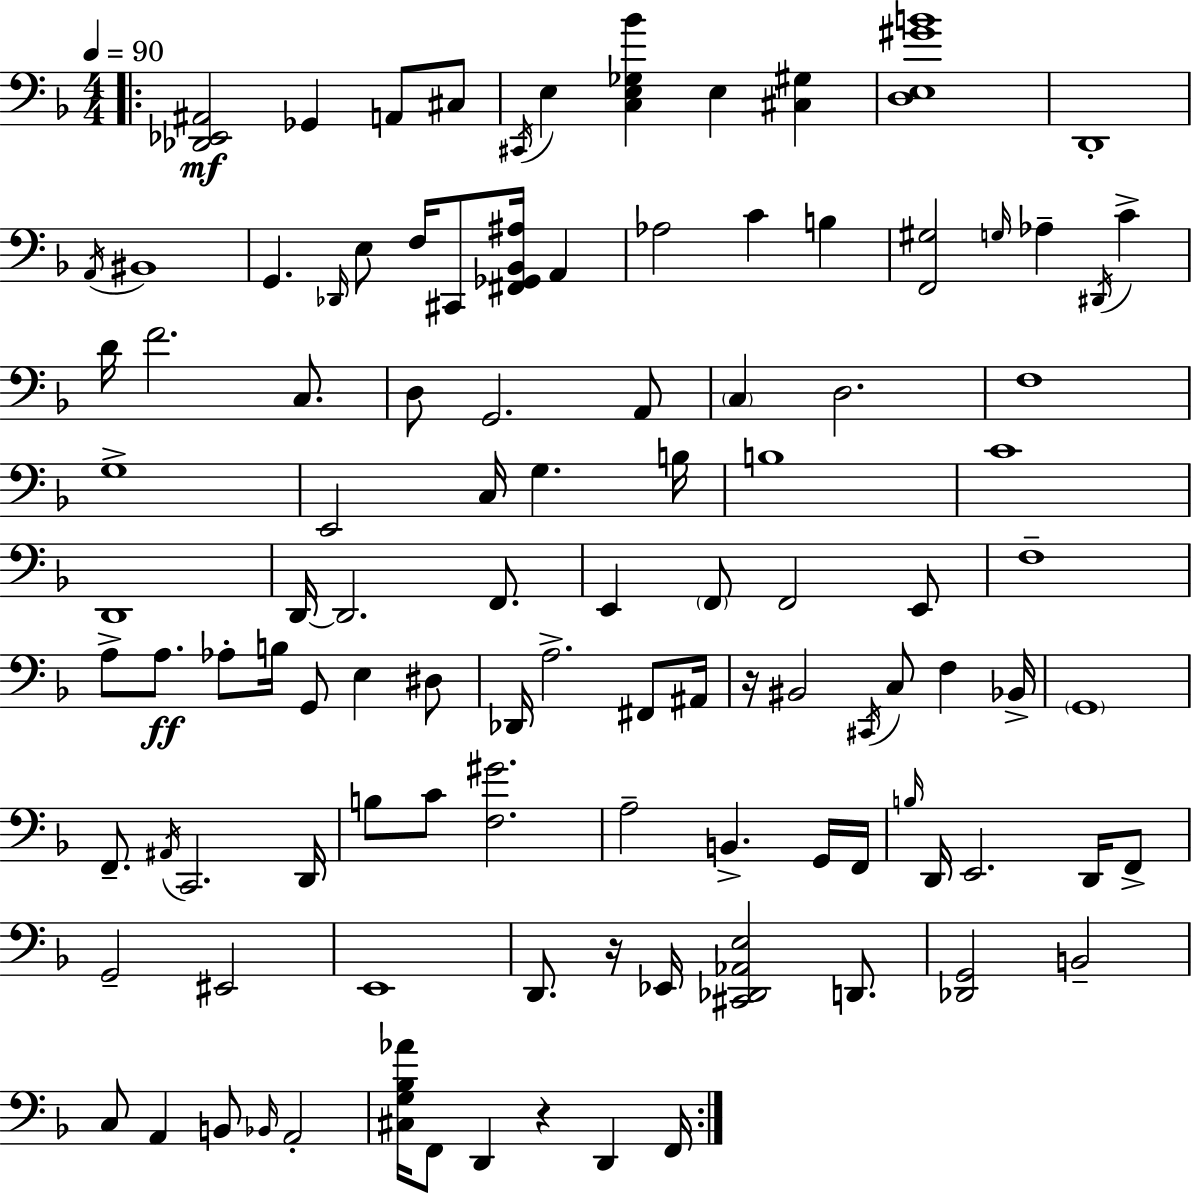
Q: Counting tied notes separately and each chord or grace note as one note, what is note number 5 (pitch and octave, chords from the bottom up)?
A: C#2